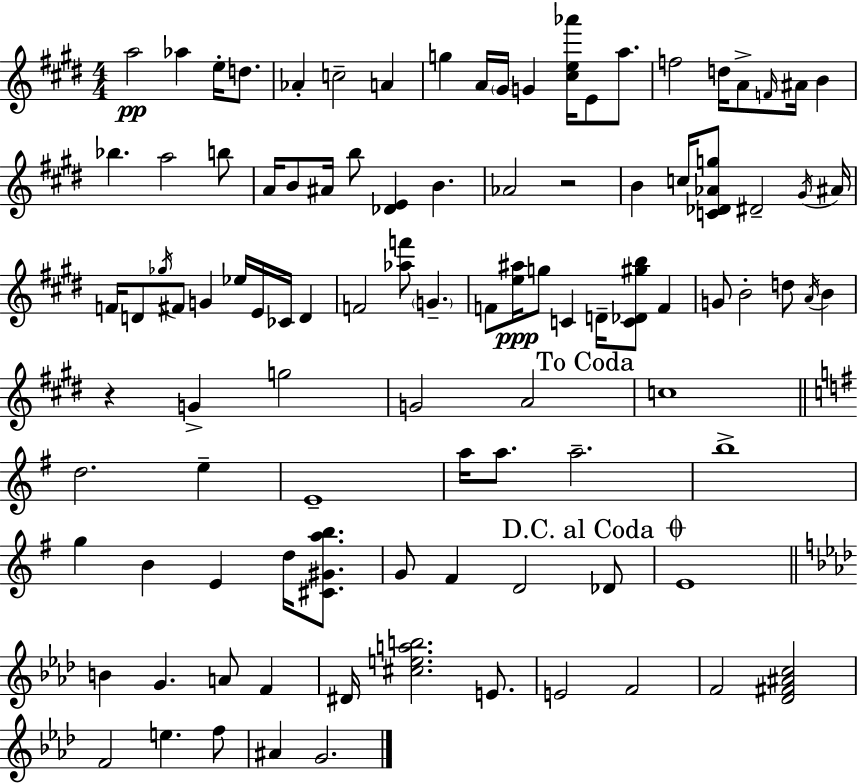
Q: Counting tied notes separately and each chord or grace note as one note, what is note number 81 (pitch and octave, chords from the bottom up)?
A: Db4